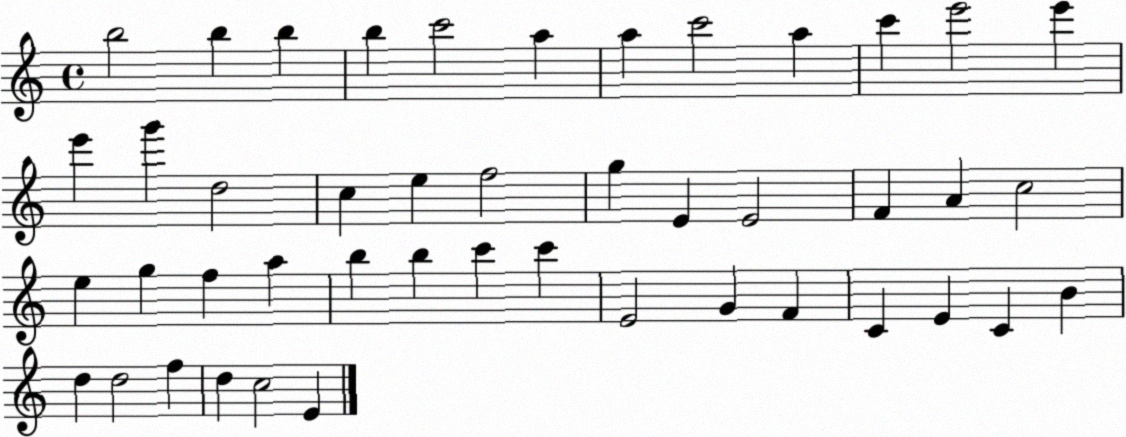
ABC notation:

X:1
T:
M:C
L:1/8
K:C
b4 b2 b2 | b2 c'4 a2 | a2 c'4 a2 | c'2 e'4 e'2 |
e'2 g'2 d4 | c2 e2 f4 | g2 E2 E4 | F2 A2 c4 |
e2 g2 f2 a2 | b2 b2 c'2 c'2 | E4 G2 F2 | C2 E2 C2 B2 |
d2 d4 f2 | d2 c4 E2 |]